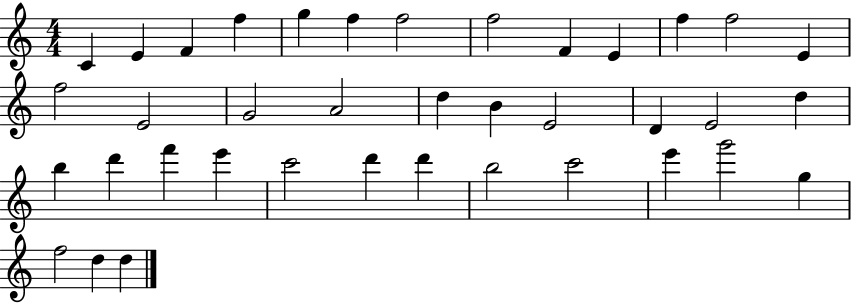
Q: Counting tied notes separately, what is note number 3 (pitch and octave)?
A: F4